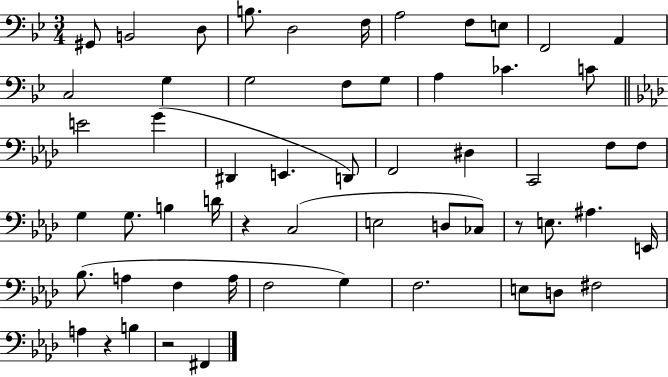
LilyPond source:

{
  \clef bass
  \numericTimeSignature
  \time 3/4
  \key bes \major
  gis,8 b,2 d8 | b8. d2 f16 | a2 f8 e8 | f,2 a,4 | \break c2 g4 | g2 f8 g8 | a4 ces'4. c'8 | \bar "||" \break \key aes \major e'2 g'4( | dis,4 e,4. d,8) | f,2 dis4 | c,2 f8 f8 | \break g4 g8. b4 d'16 | r4 c2( | e2 d8 ces8) | r8 e8. ais4. e,16 | \break bes8.( a4 f4 a16 | f2 g4) | f2. | e8 d8 fis2 | \break a4 r4 b4 | r2 fis,4 | \bar "|."
}